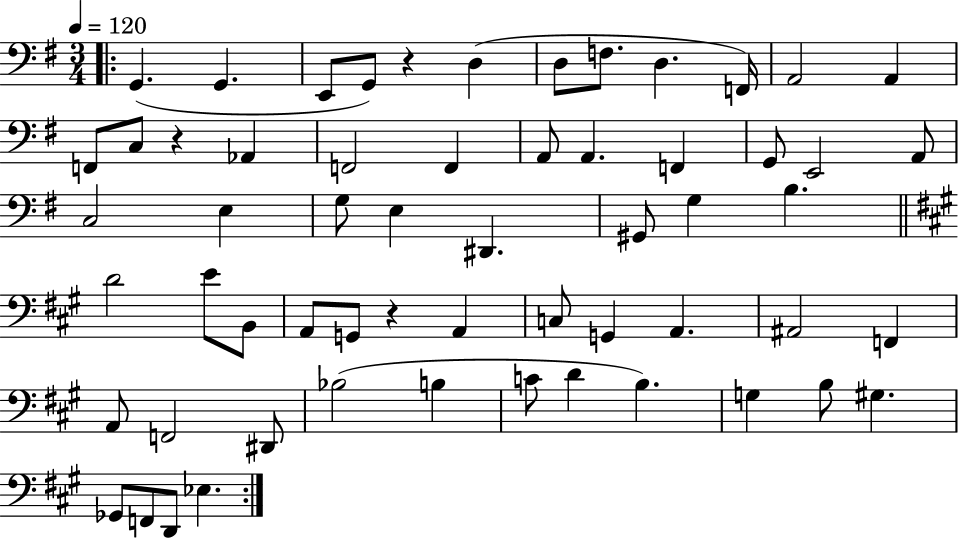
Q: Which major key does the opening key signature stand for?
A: G major